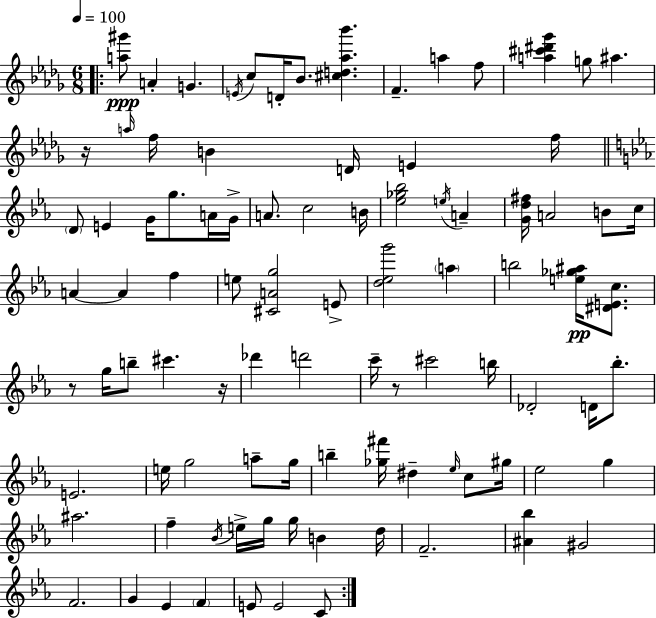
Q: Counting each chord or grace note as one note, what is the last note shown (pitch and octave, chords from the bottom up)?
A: C4